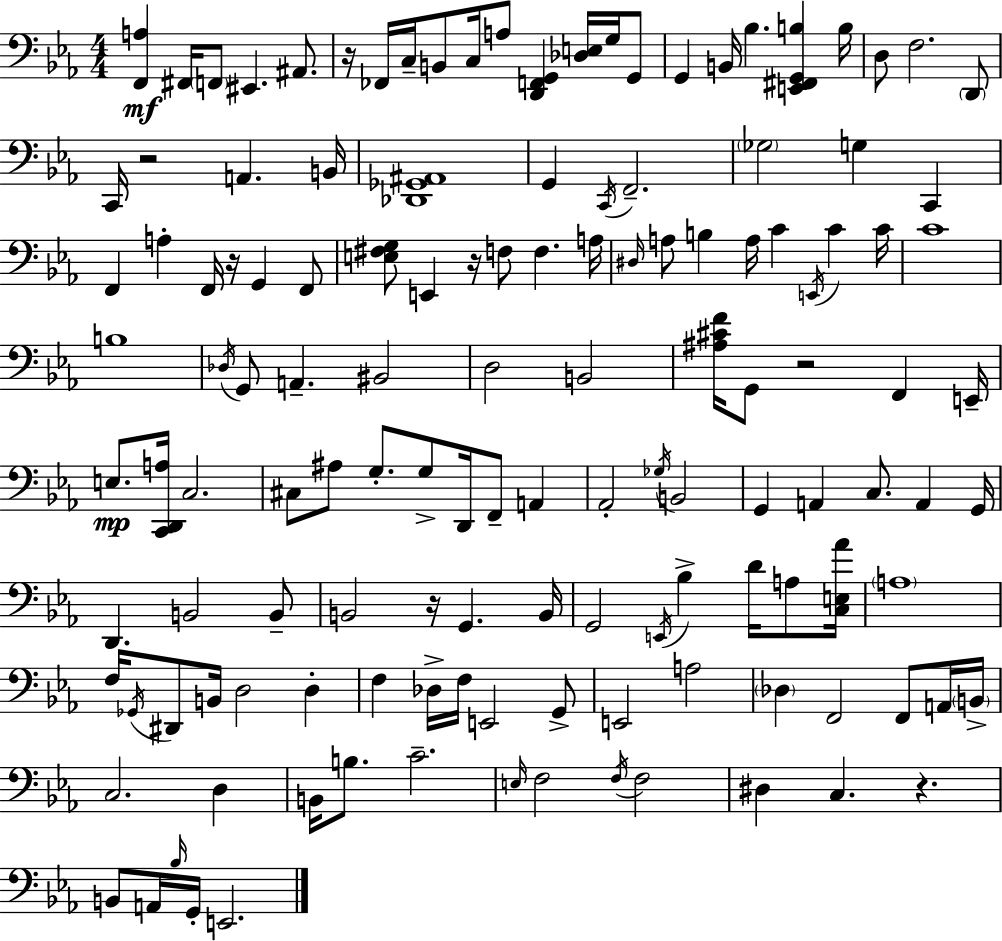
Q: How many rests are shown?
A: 7